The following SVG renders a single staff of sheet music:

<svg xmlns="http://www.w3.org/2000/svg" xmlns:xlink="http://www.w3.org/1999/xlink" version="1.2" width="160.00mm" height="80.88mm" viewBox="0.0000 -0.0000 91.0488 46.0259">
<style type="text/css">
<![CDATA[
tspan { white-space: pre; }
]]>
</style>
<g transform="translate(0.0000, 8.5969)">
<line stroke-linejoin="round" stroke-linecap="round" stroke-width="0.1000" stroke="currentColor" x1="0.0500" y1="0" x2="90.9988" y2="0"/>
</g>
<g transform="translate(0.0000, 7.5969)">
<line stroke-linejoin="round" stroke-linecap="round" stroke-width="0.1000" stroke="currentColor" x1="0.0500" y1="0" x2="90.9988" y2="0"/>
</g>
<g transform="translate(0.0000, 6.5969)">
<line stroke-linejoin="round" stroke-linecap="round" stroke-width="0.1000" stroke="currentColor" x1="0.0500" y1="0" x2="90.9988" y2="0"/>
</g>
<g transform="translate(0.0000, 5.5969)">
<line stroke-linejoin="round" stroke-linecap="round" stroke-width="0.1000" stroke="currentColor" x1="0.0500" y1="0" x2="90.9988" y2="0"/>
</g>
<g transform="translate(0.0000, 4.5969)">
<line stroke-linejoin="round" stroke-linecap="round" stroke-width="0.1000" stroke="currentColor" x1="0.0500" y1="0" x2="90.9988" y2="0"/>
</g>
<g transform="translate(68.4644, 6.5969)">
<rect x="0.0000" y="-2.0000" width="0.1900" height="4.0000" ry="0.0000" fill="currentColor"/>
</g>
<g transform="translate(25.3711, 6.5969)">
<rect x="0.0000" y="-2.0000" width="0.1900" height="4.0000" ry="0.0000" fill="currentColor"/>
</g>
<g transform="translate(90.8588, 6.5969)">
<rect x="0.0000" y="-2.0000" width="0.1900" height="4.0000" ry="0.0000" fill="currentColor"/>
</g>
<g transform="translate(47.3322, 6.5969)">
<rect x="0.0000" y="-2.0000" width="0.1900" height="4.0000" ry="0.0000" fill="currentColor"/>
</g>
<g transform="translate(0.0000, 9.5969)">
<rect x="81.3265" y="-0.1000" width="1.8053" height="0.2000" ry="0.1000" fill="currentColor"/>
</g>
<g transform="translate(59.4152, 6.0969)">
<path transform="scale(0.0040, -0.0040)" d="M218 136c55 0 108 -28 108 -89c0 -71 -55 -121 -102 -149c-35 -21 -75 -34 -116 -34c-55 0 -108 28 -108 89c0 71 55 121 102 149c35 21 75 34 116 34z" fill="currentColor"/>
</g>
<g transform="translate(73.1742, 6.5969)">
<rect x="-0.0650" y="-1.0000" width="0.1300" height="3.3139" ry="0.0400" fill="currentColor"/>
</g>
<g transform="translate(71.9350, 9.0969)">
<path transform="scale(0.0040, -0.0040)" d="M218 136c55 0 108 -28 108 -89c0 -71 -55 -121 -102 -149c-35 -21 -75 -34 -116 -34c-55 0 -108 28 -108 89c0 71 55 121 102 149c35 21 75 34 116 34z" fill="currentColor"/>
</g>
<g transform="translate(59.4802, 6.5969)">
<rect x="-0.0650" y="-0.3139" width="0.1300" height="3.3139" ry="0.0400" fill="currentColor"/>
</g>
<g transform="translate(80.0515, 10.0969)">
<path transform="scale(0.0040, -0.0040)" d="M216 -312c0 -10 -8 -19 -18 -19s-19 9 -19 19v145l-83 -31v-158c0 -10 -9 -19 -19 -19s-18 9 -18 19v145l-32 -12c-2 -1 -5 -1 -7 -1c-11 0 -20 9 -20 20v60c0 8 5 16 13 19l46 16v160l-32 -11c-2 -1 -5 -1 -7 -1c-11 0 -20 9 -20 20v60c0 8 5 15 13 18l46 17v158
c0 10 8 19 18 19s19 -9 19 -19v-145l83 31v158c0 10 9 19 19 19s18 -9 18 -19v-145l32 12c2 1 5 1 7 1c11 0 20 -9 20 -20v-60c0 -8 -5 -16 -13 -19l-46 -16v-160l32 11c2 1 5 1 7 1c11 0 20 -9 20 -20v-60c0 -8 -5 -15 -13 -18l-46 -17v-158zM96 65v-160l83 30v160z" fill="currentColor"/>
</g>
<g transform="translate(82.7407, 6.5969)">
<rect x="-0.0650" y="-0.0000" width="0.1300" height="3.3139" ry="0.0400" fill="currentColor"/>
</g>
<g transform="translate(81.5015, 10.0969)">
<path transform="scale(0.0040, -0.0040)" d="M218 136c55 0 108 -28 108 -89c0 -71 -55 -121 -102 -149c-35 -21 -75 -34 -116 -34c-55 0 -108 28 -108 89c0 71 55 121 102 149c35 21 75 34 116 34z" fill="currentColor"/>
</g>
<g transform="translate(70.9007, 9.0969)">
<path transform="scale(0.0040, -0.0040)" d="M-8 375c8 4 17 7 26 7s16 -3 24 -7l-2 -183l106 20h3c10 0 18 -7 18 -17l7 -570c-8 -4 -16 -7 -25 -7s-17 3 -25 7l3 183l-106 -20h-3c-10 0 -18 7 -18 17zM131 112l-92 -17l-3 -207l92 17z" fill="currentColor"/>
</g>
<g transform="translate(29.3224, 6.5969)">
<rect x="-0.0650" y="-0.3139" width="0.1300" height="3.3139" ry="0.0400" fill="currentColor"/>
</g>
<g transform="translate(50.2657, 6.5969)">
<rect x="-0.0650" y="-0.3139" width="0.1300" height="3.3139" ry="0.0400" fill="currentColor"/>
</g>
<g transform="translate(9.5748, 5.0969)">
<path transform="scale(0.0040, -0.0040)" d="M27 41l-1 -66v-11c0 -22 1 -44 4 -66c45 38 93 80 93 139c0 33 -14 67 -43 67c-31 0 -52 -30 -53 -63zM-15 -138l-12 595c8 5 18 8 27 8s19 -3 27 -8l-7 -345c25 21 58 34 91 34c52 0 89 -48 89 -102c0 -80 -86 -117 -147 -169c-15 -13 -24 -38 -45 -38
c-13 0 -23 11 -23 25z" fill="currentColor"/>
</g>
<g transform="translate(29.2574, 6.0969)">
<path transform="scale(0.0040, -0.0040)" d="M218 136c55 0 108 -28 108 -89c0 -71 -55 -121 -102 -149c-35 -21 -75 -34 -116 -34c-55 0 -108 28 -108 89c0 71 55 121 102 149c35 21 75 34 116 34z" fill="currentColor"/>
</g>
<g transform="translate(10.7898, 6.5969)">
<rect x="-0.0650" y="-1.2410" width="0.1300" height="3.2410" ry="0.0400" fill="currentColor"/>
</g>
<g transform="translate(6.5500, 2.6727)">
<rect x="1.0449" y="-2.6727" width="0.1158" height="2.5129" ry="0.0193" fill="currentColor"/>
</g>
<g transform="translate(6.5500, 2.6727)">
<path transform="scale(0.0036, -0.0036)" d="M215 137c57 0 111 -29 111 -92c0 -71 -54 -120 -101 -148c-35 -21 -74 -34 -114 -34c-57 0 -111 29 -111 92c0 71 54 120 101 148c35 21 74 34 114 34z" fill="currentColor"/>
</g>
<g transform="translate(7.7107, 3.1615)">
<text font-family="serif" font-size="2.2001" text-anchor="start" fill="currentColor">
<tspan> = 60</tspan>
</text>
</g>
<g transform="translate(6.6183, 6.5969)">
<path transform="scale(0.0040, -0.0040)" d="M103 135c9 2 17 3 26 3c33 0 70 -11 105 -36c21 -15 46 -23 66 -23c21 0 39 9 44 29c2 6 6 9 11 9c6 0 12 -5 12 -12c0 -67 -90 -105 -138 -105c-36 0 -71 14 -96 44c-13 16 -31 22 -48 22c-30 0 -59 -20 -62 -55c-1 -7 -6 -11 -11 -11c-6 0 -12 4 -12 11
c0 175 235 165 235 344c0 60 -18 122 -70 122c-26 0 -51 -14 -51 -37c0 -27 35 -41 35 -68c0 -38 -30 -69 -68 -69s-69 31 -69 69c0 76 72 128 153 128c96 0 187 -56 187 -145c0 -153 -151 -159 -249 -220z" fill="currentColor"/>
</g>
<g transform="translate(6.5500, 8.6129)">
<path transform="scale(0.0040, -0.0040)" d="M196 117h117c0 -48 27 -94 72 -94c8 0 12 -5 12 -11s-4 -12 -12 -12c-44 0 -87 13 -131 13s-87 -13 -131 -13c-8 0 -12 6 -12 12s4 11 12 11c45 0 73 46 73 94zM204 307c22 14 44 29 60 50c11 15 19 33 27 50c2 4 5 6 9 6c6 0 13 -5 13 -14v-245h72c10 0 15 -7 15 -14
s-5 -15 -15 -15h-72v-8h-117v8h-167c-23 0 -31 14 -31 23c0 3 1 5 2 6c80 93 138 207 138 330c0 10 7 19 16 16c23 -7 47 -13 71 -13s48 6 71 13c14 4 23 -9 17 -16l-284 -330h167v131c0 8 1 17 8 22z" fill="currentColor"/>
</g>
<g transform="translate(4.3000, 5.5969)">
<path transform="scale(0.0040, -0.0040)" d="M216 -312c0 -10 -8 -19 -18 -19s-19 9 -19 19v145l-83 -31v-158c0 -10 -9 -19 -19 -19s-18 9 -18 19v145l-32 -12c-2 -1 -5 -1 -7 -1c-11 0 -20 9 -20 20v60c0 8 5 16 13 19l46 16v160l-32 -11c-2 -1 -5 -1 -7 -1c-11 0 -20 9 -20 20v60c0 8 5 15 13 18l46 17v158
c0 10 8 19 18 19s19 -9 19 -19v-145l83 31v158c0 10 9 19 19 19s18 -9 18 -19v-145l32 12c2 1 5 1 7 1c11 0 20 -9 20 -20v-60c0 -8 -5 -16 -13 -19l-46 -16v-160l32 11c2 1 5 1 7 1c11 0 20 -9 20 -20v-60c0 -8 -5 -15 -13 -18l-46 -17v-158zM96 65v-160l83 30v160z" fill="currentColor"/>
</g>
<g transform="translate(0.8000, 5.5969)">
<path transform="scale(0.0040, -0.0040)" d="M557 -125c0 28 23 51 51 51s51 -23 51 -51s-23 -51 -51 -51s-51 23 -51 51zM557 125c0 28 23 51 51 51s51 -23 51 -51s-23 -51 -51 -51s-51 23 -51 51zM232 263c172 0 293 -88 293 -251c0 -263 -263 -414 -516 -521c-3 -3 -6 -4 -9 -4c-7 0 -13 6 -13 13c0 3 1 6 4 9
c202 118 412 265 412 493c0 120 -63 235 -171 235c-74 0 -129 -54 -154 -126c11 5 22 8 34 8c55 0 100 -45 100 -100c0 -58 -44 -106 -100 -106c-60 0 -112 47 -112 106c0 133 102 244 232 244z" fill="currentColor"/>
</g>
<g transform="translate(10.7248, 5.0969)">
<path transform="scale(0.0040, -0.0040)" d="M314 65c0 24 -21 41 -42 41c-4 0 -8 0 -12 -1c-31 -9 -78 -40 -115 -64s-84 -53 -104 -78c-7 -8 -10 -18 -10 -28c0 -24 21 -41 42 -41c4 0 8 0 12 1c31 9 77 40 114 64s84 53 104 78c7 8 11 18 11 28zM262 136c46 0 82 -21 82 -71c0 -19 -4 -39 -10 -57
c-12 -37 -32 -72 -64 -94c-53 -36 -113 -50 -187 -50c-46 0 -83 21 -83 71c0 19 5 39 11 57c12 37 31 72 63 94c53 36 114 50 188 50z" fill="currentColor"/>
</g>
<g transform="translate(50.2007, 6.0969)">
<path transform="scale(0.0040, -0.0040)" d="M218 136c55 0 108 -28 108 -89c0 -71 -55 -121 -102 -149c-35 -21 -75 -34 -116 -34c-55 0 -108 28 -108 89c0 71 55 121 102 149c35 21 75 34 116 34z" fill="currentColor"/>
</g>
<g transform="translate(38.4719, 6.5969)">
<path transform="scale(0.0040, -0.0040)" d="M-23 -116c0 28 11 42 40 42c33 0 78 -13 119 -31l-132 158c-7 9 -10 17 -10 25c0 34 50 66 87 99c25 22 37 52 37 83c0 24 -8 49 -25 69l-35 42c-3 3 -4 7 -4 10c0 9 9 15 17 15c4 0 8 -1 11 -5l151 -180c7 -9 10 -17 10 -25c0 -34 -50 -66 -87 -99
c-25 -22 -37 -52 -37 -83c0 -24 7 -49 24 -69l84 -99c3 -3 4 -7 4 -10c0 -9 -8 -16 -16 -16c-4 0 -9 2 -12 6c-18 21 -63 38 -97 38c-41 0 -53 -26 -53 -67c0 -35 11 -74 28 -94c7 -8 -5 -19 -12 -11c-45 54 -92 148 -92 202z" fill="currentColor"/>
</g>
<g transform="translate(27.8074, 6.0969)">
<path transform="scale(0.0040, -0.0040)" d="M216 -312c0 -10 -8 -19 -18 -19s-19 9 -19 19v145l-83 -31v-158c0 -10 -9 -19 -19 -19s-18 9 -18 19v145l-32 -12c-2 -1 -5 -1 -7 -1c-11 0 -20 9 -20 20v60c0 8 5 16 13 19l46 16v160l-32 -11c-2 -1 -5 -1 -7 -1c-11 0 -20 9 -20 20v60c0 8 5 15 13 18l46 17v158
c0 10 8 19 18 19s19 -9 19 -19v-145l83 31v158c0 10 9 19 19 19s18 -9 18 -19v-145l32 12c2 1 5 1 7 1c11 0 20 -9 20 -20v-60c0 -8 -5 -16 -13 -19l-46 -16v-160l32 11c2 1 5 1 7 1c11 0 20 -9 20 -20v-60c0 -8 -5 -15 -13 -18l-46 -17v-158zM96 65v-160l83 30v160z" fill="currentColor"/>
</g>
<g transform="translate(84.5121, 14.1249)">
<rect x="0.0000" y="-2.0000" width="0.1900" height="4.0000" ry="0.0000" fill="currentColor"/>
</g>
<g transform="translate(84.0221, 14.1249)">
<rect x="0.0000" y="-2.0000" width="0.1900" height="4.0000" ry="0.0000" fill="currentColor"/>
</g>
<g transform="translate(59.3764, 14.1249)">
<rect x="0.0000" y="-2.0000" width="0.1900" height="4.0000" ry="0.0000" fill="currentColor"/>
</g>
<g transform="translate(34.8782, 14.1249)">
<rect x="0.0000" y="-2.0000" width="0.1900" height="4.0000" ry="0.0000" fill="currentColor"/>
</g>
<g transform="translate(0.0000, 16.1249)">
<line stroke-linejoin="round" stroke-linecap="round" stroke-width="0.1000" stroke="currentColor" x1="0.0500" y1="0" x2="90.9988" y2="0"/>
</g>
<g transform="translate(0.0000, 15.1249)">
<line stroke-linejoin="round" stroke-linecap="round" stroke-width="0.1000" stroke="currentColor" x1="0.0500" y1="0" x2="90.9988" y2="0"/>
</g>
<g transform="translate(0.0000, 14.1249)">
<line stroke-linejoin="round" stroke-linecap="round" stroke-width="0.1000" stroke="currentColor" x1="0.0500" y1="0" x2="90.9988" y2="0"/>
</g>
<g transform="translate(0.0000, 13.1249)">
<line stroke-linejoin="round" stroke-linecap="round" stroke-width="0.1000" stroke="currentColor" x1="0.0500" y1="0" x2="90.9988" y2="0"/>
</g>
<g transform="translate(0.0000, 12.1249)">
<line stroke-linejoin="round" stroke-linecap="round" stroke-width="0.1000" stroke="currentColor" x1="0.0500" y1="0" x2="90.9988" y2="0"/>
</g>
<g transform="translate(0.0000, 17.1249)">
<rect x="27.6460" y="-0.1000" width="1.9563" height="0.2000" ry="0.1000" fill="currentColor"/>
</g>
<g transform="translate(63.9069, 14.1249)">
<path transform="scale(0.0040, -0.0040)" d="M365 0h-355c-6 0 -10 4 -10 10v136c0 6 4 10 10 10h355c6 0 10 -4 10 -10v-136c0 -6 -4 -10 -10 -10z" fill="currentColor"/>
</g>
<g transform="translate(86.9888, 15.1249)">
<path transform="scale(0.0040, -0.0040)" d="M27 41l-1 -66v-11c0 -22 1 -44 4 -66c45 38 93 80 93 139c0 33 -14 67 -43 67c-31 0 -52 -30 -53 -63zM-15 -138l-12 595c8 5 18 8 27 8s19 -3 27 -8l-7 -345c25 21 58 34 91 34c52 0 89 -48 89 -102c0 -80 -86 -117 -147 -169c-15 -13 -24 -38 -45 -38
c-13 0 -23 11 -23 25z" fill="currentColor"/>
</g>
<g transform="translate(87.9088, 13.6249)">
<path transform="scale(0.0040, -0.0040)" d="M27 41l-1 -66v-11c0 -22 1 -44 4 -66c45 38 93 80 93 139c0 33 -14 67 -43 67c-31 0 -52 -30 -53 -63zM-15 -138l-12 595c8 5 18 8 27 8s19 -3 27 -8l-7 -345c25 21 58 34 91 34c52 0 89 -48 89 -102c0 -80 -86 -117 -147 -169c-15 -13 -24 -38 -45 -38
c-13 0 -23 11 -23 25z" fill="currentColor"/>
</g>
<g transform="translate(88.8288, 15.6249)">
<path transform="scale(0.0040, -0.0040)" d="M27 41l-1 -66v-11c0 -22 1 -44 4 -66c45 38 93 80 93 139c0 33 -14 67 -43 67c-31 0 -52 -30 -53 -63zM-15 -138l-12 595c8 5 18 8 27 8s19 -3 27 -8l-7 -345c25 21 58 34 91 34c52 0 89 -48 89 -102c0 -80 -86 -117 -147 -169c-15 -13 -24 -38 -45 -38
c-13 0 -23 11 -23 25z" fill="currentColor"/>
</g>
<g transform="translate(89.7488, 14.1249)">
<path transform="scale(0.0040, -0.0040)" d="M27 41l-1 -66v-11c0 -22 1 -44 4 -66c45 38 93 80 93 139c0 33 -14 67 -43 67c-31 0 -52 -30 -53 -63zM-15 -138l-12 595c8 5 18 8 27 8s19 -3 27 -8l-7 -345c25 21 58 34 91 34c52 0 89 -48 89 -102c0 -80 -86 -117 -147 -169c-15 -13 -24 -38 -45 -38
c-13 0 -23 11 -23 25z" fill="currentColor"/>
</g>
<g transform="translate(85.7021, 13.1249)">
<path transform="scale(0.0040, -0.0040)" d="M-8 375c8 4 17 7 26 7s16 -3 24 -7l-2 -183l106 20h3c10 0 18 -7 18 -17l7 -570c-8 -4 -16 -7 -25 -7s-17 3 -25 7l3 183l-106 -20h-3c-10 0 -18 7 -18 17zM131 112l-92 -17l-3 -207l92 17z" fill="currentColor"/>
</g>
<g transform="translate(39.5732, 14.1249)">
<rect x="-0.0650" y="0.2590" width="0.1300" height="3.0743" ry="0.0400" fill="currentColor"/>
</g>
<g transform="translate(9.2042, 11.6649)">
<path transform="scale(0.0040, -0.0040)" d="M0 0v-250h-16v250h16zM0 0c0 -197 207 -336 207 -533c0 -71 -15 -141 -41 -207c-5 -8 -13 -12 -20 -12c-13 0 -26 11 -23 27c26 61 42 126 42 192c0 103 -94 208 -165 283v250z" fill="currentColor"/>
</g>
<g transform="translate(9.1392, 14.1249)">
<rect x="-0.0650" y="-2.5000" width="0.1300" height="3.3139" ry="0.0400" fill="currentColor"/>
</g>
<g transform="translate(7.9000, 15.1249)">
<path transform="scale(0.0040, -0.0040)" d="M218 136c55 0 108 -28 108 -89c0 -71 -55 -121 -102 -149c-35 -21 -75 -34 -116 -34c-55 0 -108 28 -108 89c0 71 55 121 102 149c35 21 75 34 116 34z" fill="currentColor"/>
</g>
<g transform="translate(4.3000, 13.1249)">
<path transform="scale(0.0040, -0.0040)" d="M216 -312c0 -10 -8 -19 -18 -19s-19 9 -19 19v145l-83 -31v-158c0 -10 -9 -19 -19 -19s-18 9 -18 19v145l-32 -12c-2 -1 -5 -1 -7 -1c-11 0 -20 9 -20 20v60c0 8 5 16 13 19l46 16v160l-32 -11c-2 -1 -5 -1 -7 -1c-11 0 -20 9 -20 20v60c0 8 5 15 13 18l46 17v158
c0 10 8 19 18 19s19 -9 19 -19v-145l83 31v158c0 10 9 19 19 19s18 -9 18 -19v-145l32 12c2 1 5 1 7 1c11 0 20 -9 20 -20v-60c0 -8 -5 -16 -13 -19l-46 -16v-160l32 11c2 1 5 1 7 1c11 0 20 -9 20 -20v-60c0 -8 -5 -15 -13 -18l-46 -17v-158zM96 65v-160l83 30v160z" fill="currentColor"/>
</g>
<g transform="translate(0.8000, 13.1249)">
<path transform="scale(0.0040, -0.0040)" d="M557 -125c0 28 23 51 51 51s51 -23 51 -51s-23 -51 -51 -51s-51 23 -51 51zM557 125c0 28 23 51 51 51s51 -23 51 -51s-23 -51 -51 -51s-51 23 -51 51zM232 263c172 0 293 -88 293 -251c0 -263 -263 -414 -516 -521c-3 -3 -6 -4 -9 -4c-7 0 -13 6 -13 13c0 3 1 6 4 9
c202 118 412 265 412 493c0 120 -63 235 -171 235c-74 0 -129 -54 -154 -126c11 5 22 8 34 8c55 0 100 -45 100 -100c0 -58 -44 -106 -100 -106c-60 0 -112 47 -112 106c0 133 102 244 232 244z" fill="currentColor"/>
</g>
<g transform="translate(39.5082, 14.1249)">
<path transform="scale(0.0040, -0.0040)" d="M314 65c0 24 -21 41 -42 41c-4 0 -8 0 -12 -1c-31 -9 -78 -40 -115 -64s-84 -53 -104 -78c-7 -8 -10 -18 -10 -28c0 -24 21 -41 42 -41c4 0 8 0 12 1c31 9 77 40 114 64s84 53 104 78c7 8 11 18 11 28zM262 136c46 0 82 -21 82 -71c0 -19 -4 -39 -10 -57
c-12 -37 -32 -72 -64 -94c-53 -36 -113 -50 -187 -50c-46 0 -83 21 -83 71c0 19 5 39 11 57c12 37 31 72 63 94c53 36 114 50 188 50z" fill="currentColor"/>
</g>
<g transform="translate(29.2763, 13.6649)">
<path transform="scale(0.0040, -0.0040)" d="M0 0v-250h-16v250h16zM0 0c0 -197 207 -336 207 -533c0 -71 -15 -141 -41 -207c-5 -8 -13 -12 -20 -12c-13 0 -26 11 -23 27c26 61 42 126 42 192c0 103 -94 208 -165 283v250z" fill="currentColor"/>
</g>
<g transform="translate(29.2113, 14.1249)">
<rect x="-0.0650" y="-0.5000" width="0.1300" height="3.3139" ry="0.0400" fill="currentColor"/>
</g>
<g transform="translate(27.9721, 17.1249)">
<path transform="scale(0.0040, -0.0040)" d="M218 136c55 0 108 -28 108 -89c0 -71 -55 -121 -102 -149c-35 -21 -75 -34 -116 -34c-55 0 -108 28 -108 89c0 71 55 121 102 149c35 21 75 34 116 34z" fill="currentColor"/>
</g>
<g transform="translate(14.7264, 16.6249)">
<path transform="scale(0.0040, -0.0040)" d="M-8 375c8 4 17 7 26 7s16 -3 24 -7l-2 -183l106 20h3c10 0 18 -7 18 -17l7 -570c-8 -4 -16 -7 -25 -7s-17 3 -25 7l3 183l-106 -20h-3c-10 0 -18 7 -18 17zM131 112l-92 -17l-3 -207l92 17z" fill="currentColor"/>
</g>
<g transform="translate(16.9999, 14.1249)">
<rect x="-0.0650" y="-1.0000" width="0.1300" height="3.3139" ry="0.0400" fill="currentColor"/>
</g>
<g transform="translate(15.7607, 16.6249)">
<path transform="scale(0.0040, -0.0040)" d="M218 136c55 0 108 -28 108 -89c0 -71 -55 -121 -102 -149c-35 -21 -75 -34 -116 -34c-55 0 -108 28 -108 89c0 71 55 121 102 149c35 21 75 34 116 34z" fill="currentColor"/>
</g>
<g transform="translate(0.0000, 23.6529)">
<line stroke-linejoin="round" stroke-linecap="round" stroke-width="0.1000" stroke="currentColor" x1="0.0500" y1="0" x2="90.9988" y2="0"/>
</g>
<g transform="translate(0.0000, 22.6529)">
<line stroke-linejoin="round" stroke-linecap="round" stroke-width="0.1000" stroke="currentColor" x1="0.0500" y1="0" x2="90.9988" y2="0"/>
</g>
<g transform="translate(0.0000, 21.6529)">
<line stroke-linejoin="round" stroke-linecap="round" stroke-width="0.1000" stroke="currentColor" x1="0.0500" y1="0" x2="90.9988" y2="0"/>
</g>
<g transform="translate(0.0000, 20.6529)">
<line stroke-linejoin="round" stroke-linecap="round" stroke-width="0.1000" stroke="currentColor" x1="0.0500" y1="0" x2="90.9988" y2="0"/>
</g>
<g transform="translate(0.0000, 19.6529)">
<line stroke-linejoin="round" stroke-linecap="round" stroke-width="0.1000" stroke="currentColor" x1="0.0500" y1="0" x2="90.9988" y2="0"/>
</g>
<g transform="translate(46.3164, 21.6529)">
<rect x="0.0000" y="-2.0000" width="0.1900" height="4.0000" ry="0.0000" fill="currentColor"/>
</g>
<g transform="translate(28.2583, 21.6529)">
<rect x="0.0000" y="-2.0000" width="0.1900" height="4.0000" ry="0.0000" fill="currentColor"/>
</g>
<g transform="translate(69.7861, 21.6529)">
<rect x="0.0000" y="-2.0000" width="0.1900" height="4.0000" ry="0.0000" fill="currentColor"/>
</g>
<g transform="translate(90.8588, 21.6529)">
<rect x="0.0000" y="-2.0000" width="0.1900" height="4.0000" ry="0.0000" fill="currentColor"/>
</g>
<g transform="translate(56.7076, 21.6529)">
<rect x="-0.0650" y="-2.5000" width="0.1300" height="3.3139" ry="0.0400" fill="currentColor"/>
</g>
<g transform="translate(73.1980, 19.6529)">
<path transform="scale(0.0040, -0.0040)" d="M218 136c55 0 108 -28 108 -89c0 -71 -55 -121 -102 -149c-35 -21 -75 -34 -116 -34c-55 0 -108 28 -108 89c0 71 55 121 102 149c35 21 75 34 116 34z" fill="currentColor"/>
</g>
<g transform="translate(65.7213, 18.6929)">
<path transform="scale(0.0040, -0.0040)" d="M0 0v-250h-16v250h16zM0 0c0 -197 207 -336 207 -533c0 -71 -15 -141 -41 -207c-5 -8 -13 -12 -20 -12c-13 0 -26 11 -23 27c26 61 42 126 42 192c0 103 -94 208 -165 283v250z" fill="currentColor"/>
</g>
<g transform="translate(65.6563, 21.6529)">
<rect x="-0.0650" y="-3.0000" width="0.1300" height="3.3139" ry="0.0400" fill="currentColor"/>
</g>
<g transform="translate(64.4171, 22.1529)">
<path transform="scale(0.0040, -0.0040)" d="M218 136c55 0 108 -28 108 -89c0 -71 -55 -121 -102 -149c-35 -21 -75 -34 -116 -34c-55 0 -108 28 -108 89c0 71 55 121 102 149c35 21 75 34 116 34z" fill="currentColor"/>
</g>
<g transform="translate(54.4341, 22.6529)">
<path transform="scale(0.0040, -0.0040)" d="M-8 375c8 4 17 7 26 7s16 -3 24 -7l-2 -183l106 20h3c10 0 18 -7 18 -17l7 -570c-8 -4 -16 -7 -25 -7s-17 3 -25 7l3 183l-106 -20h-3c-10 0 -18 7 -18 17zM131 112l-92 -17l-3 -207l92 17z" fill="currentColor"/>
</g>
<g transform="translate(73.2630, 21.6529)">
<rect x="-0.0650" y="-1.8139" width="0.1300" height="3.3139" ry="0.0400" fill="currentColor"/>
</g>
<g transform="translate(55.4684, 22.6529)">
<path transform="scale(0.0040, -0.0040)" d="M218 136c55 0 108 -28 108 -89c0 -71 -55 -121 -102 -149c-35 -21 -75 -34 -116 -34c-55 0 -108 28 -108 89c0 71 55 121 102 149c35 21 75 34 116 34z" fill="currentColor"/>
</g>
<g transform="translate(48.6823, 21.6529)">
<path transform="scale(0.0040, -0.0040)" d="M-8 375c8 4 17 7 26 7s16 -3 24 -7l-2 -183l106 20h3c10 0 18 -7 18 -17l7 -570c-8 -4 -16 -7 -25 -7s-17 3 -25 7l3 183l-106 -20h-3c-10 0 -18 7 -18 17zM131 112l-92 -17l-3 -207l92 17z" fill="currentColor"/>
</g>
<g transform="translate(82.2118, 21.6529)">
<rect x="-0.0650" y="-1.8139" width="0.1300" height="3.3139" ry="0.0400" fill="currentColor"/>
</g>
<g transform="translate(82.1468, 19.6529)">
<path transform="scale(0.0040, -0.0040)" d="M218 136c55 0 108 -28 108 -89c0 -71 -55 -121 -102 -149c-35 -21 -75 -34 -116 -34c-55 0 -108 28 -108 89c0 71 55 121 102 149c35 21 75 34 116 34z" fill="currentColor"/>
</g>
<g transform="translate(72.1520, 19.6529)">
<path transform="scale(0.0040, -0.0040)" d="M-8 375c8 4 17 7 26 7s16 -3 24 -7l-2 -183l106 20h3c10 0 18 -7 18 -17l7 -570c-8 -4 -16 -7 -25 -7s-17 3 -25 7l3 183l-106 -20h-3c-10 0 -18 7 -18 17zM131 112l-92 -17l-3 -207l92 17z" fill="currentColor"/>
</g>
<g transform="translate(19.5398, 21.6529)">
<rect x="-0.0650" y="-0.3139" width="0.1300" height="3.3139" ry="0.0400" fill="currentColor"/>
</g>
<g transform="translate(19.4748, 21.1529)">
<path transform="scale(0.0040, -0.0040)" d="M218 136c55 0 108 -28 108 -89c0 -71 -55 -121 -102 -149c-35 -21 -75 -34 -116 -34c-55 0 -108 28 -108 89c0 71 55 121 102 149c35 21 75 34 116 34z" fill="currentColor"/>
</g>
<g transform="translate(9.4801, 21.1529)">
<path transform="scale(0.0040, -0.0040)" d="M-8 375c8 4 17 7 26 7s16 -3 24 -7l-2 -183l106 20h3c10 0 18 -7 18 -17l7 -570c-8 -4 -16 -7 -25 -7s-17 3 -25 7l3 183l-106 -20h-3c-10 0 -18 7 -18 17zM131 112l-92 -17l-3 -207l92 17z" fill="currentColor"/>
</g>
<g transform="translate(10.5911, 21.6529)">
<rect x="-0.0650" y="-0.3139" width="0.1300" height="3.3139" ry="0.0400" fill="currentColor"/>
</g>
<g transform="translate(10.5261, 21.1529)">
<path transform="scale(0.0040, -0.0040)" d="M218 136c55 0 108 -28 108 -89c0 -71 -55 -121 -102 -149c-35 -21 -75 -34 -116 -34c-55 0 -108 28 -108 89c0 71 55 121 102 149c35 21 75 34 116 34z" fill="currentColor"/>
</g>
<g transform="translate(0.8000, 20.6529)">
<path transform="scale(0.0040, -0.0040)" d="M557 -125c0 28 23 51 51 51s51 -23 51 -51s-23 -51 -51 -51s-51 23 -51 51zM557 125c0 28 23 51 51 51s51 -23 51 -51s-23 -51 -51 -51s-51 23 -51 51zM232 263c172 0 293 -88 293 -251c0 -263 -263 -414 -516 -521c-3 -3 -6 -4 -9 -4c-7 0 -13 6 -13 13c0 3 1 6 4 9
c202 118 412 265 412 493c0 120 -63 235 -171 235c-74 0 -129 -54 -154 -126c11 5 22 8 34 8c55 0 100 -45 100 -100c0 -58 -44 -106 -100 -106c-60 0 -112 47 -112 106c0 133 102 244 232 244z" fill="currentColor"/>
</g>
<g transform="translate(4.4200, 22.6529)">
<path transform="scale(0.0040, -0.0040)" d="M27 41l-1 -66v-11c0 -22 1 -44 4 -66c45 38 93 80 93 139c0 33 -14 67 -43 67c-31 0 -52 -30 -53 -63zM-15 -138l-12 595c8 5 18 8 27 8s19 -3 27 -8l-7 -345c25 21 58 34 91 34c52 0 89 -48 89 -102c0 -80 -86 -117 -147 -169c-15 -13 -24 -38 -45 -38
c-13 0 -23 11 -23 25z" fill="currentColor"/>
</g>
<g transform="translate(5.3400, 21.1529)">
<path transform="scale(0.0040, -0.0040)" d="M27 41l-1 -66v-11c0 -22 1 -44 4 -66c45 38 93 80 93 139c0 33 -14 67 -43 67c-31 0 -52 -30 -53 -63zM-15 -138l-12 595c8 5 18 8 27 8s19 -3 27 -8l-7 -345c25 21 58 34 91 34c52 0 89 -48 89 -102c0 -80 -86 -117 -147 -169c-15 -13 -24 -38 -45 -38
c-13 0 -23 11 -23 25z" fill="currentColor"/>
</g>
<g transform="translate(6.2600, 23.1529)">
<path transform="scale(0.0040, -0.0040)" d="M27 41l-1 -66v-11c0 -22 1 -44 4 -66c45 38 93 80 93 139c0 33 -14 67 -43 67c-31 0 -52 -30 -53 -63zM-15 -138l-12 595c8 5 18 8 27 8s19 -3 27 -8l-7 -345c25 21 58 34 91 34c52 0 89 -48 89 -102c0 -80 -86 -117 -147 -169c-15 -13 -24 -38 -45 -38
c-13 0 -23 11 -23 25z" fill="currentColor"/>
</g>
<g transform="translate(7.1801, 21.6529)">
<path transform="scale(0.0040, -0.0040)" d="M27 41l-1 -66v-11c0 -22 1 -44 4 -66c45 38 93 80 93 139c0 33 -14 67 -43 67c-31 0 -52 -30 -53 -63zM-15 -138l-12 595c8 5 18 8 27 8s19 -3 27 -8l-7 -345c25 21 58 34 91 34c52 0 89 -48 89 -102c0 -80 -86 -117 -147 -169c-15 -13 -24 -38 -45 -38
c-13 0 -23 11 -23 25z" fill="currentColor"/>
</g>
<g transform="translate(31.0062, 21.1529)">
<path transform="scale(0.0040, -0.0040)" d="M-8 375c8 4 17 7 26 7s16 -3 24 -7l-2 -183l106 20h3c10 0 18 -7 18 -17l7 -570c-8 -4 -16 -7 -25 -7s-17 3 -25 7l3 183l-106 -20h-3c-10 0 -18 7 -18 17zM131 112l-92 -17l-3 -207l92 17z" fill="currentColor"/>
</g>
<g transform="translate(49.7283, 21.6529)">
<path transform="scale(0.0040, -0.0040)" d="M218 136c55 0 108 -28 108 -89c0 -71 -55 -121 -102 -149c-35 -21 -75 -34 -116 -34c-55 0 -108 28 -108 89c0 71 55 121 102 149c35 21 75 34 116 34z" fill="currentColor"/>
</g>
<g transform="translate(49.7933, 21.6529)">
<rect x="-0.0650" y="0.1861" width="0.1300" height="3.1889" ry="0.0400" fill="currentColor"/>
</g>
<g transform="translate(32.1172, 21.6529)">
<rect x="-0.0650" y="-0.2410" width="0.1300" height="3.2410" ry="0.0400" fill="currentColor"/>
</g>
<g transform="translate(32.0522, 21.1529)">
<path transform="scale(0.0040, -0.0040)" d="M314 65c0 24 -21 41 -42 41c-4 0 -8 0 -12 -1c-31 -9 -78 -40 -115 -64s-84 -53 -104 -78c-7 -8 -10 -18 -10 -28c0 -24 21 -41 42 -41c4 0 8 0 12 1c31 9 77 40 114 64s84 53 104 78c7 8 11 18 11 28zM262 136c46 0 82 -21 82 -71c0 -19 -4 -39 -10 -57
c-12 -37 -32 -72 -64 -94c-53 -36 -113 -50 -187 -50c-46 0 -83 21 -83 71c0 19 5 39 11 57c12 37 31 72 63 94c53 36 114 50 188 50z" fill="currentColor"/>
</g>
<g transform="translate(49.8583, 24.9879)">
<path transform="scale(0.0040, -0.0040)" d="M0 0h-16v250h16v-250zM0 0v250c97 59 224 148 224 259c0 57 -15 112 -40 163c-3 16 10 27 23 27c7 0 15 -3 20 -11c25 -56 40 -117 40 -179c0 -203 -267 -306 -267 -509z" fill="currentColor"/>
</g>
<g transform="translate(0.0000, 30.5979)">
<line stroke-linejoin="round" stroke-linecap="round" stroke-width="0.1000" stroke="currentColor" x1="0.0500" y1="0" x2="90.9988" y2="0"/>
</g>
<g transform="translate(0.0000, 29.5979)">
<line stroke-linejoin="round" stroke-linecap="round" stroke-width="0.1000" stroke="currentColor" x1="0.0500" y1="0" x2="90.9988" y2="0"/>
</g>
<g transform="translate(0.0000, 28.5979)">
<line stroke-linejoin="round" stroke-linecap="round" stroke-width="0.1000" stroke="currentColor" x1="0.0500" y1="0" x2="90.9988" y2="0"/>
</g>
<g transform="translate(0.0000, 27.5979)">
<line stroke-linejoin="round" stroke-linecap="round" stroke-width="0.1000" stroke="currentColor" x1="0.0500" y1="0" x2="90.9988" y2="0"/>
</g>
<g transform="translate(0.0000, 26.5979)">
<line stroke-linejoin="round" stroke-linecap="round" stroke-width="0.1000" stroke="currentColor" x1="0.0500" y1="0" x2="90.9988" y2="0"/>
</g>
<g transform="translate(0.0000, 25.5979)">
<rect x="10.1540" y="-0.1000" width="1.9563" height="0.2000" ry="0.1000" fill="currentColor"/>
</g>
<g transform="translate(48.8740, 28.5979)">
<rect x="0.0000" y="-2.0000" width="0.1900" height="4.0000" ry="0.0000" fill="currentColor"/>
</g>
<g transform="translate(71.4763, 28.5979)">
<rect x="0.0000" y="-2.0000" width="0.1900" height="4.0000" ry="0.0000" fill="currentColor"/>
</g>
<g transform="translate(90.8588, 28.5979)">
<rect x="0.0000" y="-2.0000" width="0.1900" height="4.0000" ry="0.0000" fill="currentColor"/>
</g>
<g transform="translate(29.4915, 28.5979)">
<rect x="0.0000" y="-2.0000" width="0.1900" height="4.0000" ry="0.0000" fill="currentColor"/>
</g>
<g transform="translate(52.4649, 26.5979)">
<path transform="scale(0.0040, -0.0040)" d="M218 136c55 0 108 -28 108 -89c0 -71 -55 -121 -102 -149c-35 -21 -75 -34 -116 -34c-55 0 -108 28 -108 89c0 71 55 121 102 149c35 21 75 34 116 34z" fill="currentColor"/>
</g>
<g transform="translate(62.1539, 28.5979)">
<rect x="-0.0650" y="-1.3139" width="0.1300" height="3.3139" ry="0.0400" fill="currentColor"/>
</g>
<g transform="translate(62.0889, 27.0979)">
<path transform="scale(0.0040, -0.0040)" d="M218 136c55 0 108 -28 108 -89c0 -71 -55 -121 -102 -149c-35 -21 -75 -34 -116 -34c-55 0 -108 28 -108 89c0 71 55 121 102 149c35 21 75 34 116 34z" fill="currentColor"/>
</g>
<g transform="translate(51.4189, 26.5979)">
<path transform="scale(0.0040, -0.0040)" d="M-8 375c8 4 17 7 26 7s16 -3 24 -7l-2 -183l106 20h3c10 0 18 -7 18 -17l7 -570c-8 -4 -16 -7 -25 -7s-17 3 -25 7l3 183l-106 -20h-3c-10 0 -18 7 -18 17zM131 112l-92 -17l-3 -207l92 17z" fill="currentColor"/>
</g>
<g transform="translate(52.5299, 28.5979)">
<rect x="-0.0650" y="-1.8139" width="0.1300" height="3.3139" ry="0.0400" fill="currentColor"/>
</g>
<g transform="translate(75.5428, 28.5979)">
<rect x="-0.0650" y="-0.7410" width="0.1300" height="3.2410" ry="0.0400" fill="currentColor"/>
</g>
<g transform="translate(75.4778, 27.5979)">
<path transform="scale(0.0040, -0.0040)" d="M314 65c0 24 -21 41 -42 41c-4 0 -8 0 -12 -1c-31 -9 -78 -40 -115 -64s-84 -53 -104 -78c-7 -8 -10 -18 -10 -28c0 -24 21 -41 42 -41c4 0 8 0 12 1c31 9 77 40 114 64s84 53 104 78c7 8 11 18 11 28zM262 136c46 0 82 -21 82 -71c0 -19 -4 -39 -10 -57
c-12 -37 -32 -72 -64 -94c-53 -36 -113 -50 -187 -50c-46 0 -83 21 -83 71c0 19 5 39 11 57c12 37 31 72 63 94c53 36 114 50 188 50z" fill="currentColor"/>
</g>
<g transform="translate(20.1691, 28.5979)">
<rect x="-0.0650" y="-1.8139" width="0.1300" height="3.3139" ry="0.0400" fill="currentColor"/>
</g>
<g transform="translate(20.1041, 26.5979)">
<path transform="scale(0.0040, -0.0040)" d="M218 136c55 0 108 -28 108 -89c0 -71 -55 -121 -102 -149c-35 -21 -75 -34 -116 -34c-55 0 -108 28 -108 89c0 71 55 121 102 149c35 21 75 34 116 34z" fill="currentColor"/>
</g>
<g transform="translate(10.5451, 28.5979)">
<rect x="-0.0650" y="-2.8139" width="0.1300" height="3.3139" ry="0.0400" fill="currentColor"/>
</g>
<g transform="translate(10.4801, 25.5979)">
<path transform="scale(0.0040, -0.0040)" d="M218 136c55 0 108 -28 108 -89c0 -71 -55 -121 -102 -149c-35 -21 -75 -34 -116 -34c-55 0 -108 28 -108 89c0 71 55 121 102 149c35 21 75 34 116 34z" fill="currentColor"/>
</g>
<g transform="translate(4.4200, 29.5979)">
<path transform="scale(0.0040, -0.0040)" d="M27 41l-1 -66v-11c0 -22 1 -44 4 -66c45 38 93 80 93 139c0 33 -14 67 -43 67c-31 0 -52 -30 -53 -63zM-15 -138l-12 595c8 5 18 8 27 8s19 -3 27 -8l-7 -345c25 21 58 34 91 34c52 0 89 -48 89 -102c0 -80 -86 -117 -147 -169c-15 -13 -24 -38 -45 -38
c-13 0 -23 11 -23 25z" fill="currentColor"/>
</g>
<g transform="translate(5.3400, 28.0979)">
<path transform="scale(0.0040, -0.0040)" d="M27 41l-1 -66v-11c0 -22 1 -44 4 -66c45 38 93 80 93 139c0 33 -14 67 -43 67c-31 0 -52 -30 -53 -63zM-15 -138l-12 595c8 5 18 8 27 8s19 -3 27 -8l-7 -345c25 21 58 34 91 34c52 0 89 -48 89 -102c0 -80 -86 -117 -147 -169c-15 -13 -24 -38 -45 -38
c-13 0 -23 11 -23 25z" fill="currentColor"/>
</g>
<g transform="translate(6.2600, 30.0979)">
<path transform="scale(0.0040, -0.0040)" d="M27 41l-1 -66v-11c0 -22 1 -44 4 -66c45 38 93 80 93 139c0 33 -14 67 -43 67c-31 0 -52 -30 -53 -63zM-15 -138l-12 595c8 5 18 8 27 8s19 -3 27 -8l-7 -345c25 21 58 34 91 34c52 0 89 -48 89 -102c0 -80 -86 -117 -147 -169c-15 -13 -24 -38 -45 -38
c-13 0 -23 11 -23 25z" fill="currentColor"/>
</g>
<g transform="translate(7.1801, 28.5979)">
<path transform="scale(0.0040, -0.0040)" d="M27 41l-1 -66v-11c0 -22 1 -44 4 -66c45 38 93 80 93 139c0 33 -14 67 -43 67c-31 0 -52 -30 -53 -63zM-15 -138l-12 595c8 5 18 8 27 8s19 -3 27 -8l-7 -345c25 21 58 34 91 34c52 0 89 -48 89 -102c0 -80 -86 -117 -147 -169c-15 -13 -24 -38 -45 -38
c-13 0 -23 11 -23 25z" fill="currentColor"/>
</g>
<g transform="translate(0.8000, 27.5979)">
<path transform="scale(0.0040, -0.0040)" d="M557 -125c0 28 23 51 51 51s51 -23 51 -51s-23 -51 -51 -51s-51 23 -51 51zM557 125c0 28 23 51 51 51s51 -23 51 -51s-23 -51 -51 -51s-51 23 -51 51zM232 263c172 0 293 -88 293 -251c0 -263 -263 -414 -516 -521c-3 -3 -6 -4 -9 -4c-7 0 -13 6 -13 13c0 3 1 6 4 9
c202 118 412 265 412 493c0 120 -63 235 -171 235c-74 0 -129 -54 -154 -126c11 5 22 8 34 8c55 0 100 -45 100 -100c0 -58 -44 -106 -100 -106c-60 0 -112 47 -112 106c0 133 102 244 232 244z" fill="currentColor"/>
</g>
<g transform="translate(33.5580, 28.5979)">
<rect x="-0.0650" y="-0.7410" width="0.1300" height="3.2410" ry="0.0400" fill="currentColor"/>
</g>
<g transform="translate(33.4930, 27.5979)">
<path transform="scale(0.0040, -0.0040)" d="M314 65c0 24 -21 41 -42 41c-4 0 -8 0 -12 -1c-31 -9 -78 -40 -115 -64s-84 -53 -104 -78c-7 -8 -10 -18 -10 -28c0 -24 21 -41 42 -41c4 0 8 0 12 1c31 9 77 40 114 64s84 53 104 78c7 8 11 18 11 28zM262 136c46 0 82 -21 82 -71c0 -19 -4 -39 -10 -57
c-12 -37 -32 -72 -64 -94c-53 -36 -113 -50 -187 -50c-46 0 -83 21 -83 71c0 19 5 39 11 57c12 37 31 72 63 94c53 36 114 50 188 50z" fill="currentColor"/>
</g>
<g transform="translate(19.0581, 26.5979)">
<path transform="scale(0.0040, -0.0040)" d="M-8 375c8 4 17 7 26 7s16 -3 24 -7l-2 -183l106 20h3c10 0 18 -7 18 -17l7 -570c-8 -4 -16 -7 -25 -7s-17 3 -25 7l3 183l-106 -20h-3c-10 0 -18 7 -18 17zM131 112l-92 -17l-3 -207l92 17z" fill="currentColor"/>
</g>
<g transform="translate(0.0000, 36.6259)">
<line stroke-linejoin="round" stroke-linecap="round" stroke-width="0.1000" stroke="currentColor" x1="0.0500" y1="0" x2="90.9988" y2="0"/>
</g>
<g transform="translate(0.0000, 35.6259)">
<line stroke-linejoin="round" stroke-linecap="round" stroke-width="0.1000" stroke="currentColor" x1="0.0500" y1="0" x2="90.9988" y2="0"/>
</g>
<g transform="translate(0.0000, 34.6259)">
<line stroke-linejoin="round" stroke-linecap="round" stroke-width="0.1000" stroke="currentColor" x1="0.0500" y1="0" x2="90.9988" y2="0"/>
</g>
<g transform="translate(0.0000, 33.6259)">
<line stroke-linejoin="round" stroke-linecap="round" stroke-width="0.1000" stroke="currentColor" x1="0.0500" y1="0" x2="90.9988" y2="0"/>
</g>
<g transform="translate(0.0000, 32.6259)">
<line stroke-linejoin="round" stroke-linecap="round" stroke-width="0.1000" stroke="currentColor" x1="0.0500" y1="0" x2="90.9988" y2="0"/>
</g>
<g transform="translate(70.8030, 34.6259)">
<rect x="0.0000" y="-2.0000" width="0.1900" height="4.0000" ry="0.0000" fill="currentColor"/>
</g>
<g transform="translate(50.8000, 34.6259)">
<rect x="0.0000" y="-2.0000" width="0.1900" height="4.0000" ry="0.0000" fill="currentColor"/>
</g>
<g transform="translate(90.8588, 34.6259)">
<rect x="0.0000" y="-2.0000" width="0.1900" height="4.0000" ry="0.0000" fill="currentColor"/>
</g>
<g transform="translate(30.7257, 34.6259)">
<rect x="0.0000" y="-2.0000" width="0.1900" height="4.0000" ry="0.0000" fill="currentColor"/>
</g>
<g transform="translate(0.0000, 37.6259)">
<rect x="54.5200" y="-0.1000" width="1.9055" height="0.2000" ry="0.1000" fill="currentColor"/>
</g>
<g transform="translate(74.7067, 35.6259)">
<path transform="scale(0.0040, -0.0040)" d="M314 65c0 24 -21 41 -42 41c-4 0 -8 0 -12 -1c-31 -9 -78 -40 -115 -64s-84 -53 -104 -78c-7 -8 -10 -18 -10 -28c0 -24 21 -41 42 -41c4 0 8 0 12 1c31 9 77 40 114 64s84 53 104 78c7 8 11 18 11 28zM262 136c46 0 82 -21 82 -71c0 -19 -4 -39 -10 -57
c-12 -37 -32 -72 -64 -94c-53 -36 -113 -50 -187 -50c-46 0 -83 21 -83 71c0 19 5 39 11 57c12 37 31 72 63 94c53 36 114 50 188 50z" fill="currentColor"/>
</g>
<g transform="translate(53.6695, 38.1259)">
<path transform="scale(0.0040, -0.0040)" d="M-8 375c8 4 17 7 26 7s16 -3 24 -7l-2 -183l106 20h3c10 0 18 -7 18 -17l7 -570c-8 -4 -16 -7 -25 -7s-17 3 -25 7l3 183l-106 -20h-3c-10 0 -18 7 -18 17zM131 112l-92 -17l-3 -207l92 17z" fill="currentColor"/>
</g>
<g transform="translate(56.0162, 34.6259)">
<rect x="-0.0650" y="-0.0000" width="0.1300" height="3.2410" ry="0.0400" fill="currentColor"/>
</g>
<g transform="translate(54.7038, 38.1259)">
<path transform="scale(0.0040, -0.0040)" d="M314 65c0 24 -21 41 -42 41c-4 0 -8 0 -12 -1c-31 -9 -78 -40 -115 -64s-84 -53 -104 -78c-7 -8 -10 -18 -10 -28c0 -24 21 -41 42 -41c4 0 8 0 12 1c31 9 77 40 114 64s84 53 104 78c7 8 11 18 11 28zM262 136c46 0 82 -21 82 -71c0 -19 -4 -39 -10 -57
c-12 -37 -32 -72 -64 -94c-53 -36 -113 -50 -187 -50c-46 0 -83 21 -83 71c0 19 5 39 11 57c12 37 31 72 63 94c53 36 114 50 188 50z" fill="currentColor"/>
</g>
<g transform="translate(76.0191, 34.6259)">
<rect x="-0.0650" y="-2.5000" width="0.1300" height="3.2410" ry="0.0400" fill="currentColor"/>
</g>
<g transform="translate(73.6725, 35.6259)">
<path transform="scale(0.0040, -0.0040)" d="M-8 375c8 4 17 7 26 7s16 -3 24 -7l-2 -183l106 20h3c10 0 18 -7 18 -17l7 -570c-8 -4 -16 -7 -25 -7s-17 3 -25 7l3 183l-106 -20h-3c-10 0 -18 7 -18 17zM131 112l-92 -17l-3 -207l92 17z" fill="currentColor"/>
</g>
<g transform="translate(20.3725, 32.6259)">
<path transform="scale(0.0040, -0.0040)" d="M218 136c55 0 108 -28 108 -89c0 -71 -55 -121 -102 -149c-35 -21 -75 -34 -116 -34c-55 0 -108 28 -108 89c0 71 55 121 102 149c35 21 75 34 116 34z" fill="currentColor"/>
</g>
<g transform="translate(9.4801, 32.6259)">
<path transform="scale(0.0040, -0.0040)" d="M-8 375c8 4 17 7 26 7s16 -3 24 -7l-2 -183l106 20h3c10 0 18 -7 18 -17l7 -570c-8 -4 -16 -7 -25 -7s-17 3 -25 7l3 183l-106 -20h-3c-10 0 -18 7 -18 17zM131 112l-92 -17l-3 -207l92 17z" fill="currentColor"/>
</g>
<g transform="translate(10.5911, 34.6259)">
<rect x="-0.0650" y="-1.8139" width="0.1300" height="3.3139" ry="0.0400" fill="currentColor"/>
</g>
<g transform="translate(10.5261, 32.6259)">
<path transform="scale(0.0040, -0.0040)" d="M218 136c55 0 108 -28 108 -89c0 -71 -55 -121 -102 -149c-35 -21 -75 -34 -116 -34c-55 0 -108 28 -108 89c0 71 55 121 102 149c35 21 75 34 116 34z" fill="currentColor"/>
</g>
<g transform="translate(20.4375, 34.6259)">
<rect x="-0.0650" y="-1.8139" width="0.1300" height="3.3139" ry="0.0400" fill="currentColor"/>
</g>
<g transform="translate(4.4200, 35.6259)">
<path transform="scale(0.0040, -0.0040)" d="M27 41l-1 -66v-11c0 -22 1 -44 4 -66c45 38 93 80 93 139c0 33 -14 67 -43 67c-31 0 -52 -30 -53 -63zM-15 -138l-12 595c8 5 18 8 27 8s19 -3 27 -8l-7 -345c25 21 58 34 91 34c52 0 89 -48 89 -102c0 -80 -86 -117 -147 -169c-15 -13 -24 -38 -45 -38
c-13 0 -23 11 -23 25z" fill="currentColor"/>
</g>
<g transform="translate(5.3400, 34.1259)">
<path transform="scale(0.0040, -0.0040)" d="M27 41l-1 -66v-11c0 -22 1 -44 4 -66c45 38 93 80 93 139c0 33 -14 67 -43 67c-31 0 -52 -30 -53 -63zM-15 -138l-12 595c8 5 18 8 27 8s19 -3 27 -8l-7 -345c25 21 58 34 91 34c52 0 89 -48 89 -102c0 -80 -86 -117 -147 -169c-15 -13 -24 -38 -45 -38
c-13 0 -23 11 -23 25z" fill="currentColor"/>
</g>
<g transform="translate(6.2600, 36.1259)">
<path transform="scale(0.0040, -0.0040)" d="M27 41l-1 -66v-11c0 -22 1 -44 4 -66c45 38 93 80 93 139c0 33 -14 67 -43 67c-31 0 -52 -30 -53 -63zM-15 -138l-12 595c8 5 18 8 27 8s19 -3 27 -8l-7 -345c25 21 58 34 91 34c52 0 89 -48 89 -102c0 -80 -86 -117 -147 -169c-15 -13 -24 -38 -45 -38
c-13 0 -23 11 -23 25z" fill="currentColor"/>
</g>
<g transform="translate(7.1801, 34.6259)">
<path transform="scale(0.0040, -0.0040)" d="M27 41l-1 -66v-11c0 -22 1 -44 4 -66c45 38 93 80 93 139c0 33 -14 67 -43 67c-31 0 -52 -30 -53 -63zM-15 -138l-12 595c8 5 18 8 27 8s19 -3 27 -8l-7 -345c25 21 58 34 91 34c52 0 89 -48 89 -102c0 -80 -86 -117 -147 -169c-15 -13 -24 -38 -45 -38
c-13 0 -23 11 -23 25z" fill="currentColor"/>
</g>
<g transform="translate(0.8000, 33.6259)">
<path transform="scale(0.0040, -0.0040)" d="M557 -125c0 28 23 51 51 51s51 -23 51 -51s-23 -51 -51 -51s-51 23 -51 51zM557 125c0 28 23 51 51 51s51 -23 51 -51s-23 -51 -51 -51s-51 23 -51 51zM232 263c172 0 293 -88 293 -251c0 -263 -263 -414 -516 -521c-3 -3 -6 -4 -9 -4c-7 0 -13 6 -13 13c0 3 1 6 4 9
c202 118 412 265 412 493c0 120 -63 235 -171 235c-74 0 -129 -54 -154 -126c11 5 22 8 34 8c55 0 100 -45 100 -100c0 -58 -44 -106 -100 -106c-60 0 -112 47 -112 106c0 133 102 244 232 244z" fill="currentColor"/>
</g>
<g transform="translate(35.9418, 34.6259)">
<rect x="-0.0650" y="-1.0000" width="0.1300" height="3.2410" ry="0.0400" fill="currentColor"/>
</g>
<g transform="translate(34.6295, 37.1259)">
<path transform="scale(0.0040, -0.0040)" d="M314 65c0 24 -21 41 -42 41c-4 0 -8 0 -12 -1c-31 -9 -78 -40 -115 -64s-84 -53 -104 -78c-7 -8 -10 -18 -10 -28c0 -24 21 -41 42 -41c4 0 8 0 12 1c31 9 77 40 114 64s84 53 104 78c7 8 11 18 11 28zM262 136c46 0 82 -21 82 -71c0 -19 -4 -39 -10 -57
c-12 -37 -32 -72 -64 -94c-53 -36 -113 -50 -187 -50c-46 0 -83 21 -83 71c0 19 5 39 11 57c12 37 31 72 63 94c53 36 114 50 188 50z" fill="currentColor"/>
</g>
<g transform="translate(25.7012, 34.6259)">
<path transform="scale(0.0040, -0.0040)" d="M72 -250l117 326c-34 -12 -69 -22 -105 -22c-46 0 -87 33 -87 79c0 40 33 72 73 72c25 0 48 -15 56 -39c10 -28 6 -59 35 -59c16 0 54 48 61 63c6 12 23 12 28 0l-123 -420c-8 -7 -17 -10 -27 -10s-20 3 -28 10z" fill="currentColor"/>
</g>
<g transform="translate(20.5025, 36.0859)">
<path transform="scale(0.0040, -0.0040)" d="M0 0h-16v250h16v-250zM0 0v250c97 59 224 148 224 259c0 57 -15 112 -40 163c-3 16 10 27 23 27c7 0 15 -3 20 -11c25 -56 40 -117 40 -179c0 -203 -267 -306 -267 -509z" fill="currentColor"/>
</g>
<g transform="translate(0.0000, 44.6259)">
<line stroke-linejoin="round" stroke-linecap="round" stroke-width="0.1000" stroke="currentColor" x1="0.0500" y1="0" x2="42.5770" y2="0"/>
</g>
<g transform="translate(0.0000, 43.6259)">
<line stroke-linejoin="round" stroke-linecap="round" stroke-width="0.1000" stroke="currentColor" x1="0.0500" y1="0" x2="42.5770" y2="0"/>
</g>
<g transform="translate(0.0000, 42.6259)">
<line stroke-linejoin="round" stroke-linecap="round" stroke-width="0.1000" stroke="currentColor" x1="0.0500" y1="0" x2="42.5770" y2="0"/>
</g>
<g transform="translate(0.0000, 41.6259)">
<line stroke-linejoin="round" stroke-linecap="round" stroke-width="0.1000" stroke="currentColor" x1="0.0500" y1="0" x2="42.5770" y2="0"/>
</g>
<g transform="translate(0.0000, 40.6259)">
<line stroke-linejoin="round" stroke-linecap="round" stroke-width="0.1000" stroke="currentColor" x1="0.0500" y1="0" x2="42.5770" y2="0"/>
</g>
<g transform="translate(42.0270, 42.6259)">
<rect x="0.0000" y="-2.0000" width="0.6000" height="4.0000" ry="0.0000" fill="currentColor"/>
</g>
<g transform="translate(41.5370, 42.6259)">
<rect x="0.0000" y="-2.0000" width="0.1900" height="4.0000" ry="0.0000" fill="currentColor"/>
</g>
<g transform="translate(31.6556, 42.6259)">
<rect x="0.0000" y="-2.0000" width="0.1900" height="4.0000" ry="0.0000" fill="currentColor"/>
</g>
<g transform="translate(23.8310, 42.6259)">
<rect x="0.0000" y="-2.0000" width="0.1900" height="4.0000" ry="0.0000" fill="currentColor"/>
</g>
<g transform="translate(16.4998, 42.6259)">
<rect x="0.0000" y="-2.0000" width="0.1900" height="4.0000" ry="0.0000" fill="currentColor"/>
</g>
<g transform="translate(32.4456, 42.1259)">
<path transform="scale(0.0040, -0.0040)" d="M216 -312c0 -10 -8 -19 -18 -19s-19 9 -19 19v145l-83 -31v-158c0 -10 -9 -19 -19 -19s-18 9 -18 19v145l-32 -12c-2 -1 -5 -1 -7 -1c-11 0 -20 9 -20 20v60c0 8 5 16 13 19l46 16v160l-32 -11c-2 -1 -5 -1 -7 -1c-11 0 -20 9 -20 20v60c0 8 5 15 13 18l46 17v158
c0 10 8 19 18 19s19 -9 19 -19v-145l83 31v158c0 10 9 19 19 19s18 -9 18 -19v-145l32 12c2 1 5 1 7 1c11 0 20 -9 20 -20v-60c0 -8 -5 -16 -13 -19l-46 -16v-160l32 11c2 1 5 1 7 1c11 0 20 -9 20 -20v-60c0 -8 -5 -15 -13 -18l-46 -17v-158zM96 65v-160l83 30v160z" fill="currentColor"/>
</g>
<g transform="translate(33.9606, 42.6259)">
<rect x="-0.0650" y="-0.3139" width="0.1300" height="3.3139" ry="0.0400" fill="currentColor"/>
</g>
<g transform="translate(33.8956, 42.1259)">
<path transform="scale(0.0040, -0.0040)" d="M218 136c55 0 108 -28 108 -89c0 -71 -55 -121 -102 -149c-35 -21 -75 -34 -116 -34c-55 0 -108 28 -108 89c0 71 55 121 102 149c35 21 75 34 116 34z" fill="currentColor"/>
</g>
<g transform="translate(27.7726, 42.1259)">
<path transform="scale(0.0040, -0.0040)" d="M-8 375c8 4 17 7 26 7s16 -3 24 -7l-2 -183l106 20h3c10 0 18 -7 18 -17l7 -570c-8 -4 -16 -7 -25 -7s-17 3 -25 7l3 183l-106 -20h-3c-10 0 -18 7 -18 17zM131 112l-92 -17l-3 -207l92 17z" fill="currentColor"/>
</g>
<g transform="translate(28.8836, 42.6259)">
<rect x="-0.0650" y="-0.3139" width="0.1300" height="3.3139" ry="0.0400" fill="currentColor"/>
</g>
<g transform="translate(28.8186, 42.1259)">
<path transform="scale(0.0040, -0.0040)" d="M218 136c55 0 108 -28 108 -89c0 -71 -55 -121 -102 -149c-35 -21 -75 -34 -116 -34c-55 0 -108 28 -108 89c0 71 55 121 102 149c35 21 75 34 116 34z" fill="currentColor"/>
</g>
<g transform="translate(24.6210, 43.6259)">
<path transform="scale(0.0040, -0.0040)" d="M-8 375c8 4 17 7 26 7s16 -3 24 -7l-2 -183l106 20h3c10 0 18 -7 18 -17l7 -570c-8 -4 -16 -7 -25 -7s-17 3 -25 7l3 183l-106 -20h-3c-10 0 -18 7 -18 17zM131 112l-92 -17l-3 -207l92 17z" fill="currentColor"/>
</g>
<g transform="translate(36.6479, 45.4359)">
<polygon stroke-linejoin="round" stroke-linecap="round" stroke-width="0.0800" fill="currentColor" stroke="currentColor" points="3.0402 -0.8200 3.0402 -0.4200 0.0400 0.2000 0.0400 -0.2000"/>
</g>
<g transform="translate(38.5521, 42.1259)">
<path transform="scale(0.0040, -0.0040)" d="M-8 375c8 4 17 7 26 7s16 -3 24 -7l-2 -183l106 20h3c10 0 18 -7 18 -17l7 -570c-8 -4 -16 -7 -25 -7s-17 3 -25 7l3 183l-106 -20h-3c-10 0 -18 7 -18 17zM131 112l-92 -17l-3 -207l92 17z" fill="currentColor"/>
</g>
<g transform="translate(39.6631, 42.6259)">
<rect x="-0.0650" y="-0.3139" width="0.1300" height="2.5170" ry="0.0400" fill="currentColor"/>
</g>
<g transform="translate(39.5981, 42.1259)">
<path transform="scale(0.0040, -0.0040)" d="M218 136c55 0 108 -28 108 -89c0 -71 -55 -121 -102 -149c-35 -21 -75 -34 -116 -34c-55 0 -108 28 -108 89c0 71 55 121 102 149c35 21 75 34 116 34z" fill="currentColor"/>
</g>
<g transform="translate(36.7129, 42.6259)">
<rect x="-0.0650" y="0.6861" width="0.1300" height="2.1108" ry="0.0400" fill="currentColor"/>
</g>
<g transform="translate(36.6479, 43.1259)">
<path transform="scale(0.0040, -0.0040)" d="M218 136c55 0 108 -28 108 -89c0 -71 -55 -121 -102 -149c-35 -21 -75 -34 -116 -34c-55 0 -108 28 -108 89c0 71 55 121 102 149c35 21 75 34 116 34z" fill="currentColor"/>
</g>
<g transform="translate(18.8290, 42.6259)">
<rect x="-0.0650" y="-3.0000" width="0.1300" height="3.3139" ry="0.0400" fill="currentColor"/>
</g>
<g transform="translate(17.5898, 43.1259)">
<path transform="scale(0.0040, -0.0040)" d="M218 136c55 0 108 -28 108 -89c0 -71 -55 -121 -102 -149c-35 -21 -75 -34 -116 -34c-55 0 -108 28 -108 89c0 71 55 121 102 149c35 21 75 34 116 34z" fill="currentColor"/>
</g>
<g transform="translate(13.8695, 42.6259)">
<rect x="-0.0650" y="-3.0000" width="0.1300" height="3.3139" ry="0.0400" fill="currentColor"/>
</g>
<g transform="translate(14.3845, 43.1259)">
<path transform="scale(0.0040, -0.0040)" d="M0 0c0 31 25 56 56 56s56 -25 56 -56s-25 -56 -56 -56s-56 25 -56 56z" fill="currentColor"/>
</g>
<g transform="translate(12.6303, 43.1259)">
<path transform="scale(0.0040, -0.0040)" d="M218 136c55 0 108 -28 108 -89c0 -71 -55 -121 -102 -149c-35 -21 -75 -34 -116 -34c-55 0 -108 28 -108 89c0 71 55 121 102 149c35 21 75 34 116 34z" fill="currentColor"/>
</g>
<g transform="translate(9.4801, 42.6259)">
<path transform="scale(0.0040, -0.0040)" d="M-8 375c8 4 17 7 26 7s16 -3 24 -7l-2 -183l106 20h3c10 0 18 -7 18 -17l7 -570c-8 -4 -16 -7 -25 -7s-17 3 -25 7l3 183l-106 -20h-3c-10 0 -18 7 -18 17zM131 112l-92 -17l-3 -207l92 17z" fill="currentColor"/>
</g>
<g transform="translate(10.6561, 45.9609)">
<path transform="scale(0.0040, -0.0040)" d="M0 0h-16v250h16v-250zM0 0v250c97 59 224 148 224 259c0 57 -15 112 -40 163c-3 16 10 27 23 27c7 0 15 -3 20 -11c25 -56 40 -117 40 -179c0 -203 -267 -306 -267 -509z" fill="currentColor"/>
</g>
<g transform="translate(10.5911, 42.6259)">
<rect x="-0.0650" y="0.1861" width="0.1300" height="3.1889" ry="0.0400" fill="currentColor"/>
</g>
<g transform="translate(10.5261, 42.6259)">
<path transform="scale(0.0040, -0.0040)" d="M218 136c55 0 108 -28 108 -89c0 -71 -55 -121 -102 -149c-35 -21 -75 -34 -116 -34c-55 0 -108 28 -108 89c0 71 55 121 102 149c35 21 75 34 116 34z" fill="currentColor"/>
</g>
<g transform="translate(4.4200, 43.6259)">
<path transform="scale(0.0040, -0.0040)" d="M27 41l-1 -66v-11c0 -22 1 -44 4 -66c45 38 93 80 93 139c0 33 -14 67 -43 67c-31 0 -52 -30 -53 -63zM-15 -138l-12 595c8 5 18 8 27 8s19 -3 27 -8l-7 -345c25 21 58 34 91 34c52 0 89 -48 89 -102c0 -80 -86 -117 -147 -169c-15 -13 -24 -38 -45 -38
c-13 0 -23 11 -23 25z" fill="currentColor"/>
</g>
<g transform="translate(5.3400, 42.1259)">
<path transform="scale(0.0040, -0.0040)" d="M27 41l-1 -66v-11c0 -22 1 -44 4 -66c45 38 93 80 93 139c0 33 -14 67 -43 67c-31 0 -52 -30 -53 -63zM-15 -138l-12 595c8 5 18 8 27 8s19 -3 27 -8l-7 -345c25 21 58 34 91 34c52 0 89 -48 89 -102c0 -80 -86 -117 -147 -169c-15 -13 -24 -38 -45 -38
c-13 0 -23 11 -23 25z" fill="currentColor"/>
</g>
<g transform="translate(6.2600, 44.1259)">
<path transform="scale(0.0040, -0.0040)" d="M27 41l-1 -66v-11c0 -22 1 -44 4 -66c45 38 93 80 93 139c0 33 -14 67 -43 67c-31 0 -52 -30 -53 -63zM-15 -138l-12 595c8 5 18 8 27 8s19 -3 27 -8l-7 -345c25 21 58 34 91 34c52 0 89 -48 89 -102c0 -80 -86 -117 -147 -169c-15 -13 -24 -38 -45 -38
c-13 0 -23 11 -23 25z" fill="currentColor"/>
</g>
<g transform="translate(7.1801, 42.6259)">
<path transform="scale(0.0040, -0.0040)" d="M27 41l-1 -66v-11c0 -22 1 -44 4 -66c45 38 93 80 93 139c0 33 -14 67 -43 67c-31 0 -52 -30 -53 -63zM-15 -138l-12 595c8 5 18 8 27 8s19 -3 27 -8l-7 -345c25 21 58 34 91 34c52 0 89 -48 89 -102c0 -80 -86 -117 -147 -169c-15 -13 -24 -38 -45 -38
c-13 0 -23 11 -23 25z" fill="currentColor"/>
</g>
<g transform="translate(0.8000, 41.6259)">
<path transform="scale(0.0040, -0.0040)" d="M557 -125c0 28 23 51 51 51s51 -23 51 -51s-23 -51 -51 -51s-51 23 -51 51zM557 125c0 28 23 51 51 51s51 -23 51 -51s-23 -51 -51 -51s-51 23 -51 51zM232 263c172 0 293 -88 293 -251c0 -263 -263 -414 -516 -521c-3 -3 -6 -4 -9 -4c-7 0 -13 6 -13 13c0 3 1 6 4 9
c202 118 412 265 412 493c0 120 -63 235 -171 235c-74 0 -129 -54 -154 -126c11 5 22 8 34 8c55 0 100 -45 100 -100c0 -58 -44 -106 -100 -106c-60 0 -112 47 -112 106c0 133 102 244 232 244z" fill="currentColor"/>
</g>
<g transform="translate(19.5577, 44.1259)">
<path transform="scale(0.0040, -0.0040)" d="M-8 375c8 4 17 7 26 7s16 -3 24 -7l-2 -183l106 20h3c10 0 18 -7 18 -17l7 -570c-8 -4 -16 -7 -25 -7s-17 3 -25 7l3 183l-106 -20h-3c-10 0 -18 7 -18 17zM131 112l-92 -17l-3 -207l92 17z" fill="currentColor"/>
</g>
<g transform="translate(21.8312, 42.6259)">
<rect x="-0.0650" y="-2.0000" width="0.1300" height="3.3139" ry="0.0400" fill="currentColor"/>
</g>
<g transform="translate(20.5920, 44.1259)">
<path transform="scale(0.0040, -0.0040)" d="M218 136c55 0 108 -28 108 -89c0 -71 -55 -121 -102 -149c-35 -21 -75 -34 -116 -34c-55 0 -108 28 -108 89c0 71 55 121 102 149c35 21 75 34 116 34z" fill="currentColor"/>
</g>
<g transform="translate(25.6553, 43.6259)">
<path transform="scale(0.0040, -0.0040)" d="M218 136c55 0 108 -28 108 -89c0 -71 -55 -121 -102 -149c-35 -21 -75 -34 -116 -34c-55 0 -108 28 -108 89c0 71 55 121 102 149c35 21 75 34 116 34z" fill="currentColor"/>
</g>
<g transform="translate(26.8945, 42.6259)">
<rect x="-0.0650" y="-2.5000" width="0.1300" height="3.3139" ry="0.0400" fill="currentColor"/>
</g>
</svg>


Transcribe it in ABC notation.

X:1
T:
M:2/4
L:1/8
Q:1/4=60
K:G clef=bass
_G,4 | ^E,2 z2 | E,2 E,2 | =F,,2 ^D,,2 |
B,, =F,,2 E,, | D,4 | z4 ||
K:Ab clef=bass
=E,2 =E,2 | =E,4 | =D, =B,,2 C, | =A,2 =A,2 |
C2 =A,2 | F,4 | =A,2 G,2 | F,4 |
=A,2 =A, z | F,,4 | =D,,4 | =B,,4 |
=D, C,3 | C,2 =A,,2 | =B,,2 =E,2 | ^E,2 C, =E, |]